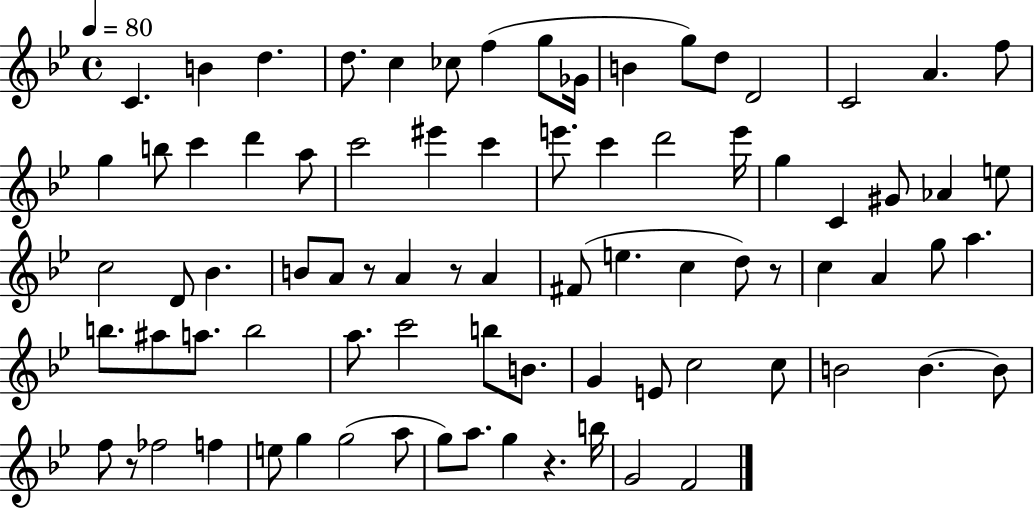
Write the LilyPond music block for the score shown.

{
  \clef treble
  \time 4/4
  \defaultTimeSignature
  \key bes \major
  \tempo 4 = 80
  c'4. b'4 d''4. | d''8. c''4 ces''8 f''4( g''8 ges'16 | b'4 g''8) d''8 d'2 | c'2 a'4. f''8 | \break g''4 b''8 c'''4 d'''4 a''8 | c'''2 eis'''4 c'''4 | e'''8. c'''4 d'''2 e'''16 | g''4 c'4 gis'8 aes'4 e''8 | \break c''2 d'8 bes'4. | b'8 a'8 r8 a'4 r8 a'4 | fis'8( e''4. c''4 d''8) r8 | c''4 a'4 g''8 a''4. | \break b''8. ais''8 a''8. b''2 | a''8. c'''2 b''8 b'8. | g'4 e'8 c''2 c''8 | b'2 b'4.~ b'8 | \break f''8 r8 fes''2 f''4 | e''8 g''4 g''2( a''8 | g''8) a''8. g''4 r4. b''16 | g'2 f'2 | \break \bar "|."
}